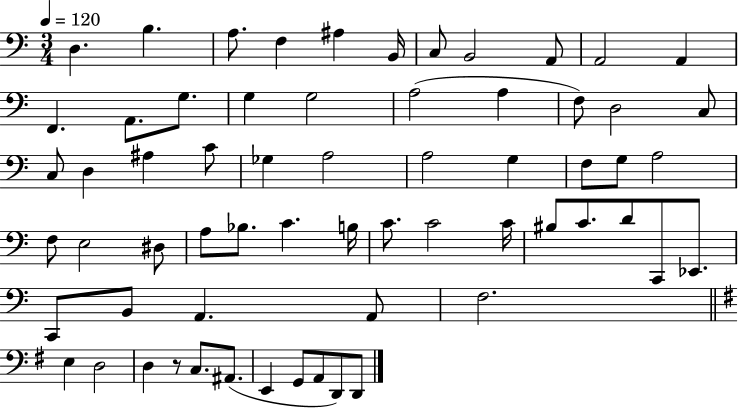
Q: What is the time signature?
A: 3/4